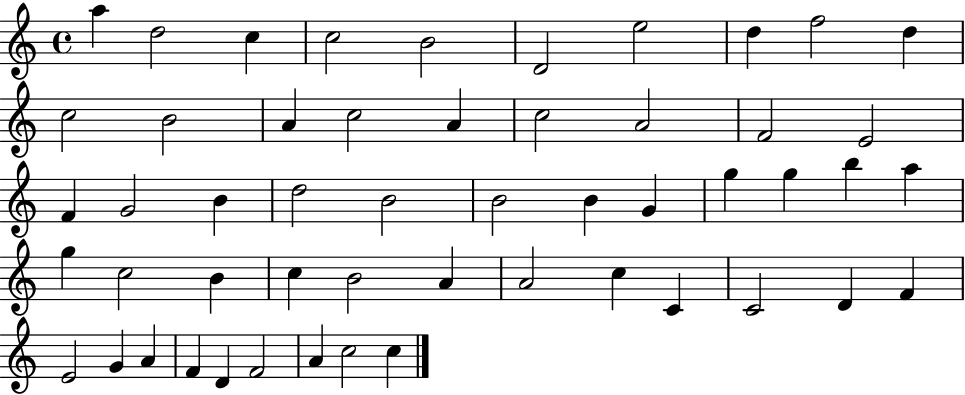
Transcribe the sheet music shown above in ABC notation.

X:1
T:
M:C
L:1/8
K:C
a2 d4 c2 | c4 B4 | D4 e4 | d2 f4 d2 |
c4 B4 | A2 c4 A2 | c4 A4 | F4 E4 |
F2 G4 B2 | d4 B4 | B4 B2 G2 | g2 g2 b2 a2 |
g2 c4 B2 | c2 B4 A2 | A4 c2 C2 | C4 D2 F2 |
E4 G2 A2 | F2 D2 F4 | A2 c4 c2 |]